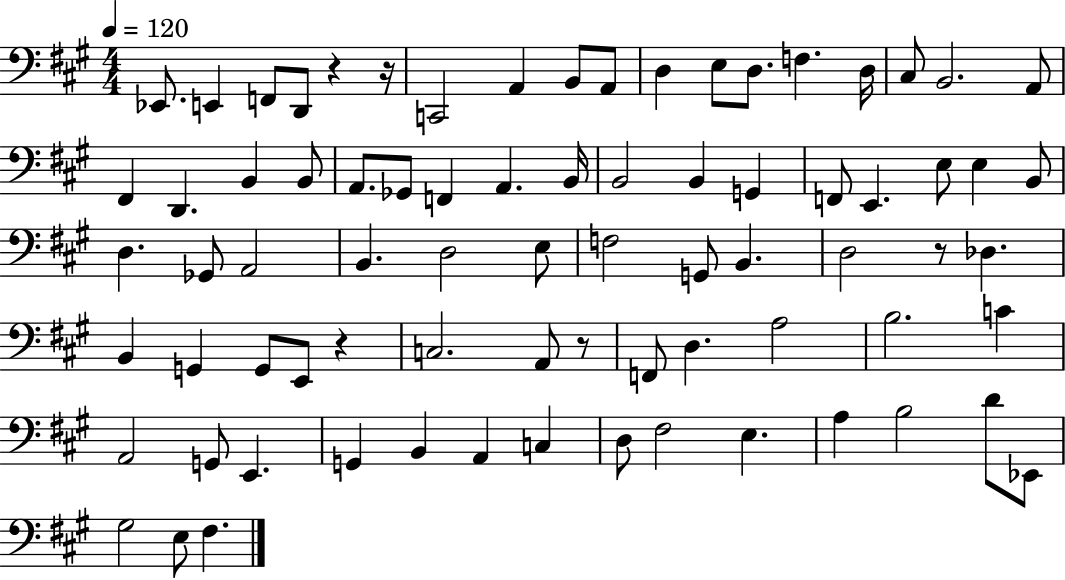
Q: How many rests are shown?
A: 5